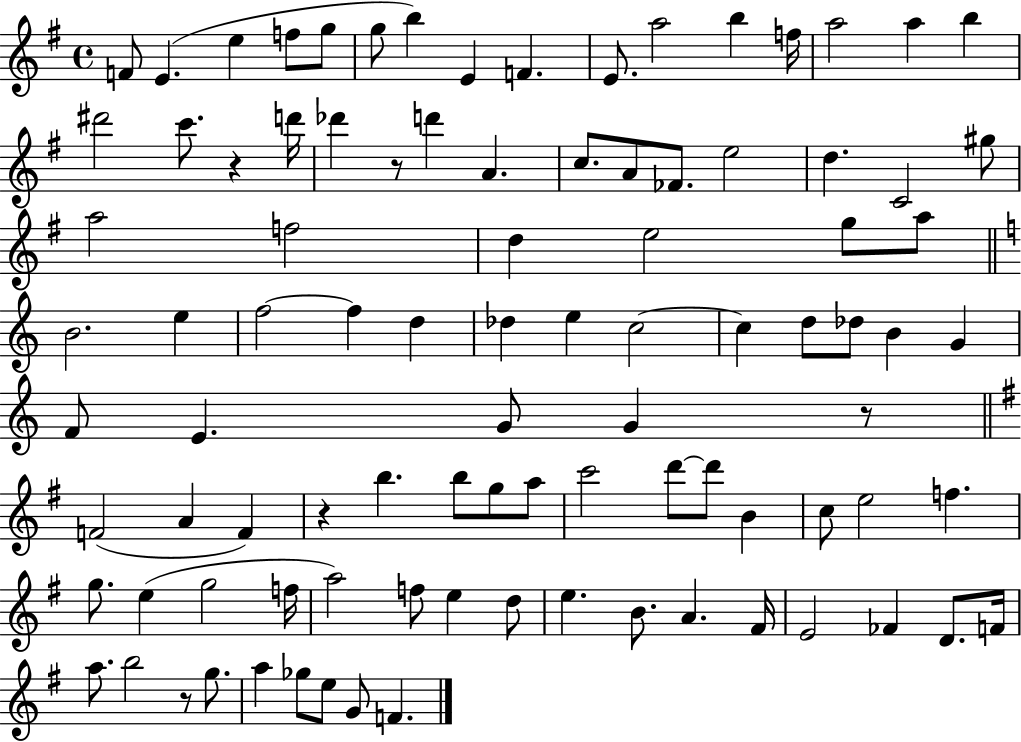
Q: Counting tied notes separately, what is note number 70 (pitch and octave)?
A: F5